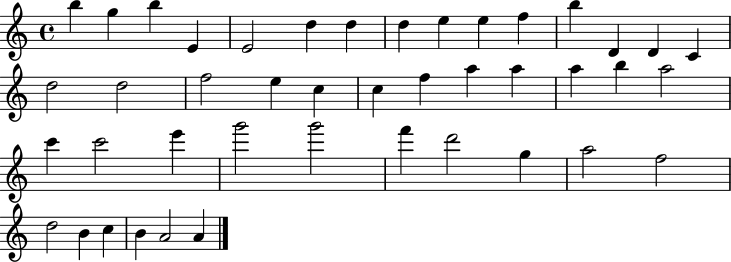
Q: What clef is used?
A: treble